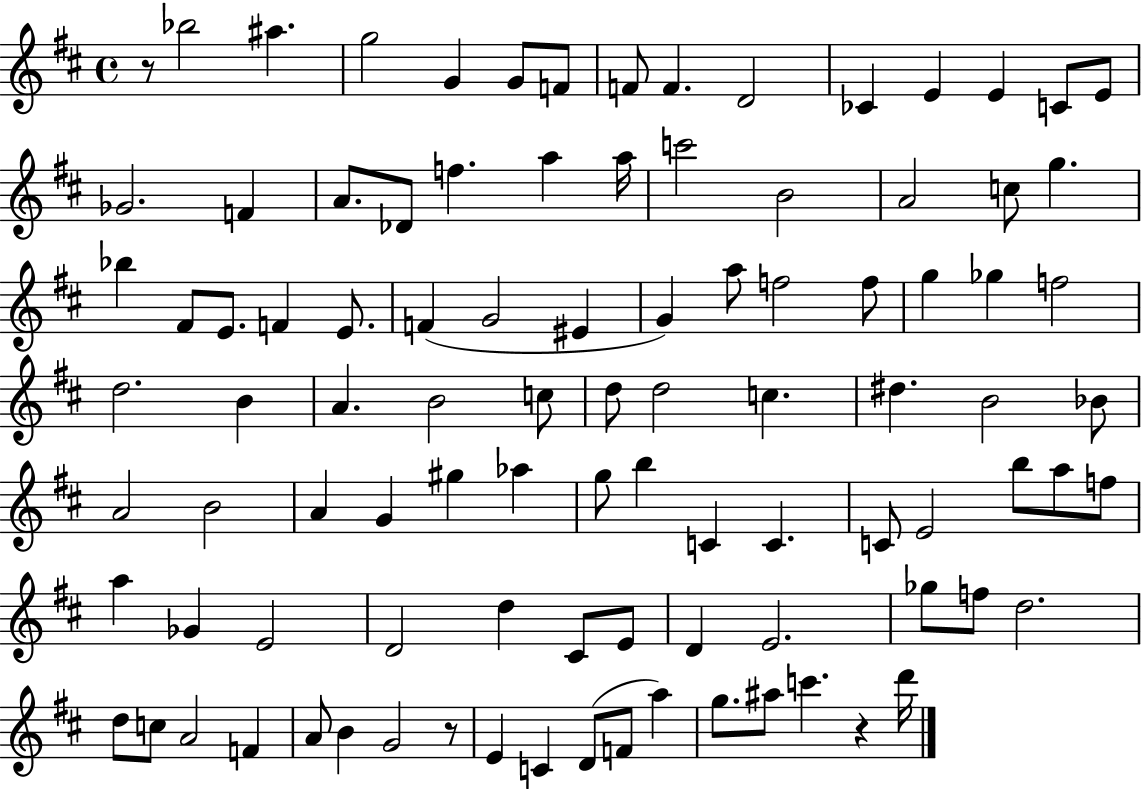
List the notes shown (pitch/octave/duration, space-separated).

R/e Bb5/h A#5/q. G5/h G4/q G4/e F4/e F4/e F4/q. D4/h Cb4/q E4/q E4/q C4/e E4/e Gb4/h. F4/q A4/e. Db4/e F5/q. A5/q A5/s C6/h B4/h A4/h C5/e G5/q. Bb5/q F#4/e E4/e. F4/q E4/e. F4/q G4/h E#4/q G4/q A5/e F5/h F5/e G5/q Gb5/q F5/h D5/h. B4/q A4/q. B4/h C5/e D5/e D5/h C5/q. D#5/q. B4/h Bb4/e A4/h B4/h A4/q G4/q G#5/q Ab5/q G5/e B5/q C4/q C4/q. C4/e E4/h B5/e A5/e F5/e A5/q Gb4/q E4/h D4/h D5/q C#4/e E4/e D4/q E4/h. Gb5/e F5/e D5/h. D5/e C5/e A4/h F4/q A4/e B4/q G4/h R/e E4/q C4/q D4/e F4/e A5/q G5/e. A#5/e C6/q. R/q D6/s